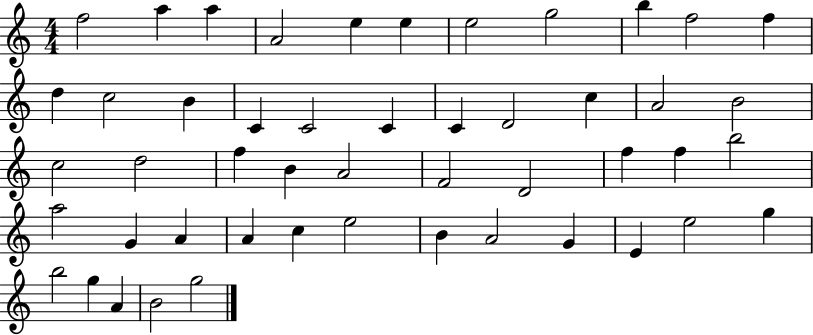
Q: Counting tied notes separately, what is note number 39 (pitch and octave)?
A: B4